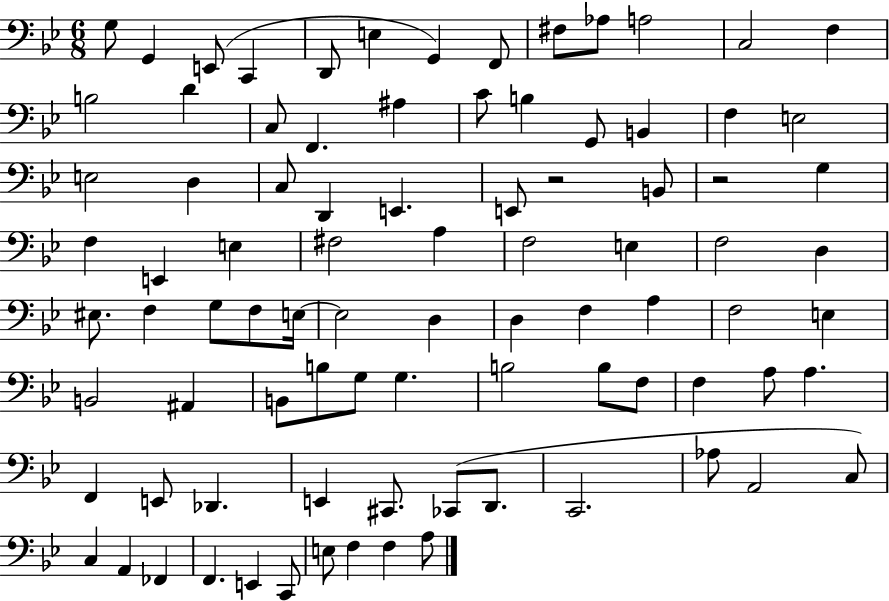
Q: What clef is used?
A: bass